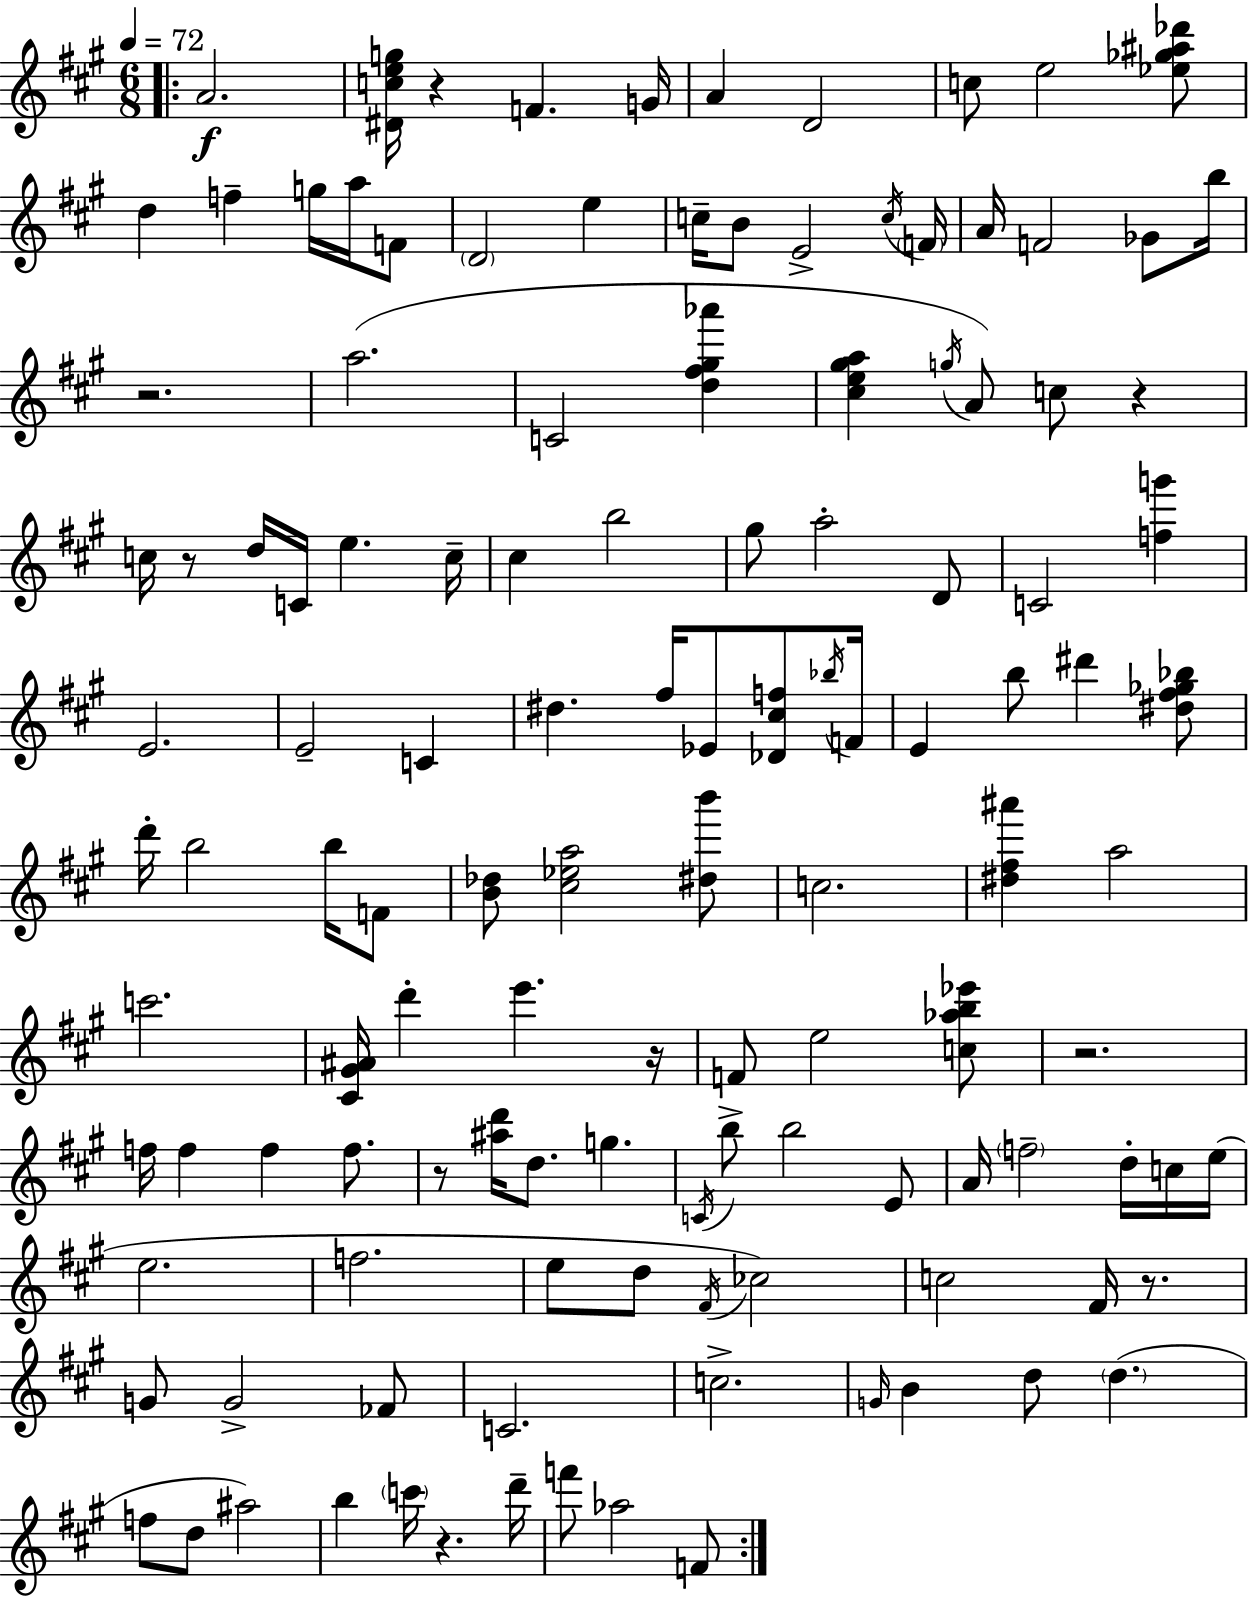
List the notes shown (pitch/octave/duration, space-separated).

A4/h. [D#4,C5,E5,G5]/s R/q F4/q. G4/s A4/q D4/h C5/e E5/h [Eb5,Gb5,A#5,Db6]/e D5/q F5/q G5/s A5/s F4/e D4/h E5/q C5/s B4/e E4/h {C5/s} F4/s A4/s F4/h Gb4/e B5/s R/h. A5/h. C4/h [D5,F#5,G#5,Ab6]/q [C#5,E5,G#5,A5]/q {G5/s} A4/e C5/e R/q C5/s R/e D5/s C4/s E5/q. C5/s C#5/q B5/h G#5/e A5/h D4/e C4/h [F5,G6]/q E4/h. E4/h C4/q D#5/q. F#5/s Eb4/e [Db4,C#5,F5]/e {Bb5/s} F4/s E4/q B5/e D#6/q [D#5,F#5,Gb5,Bb5]/e D6/s B5/h B5/s F4/e [B4,Db5]/e [C#5,Eb5,A5]/h [D#5,B6]/e C5/h. [D#5,F#5,A#6]/q A5/h C6/h. [C#4,G#4,A#4]/s D6/q E6/q. R/s F4/e E5/h [C5,Ab5,B5,Eb6]/e R/h. F5/s F5/q F5/q F5/e. R/e [A#5,D6]/s D5/e. G5/q. {C4/s} B5/e B5/h E4/e A4/s F5/h D5/s C5/s E5/s E5/h. F5/h. E5/e D5/e {F#4/s} Cb5/h C5/h F#4/s R/e. G4/e G4/h Fb4/e C4/h. C5/h. {G4/s} B4/q D5/e D5/q. F5/e D5/e A#5/h B5/q C6/s R/q. D6/s F6/e Ab5/h F4/e